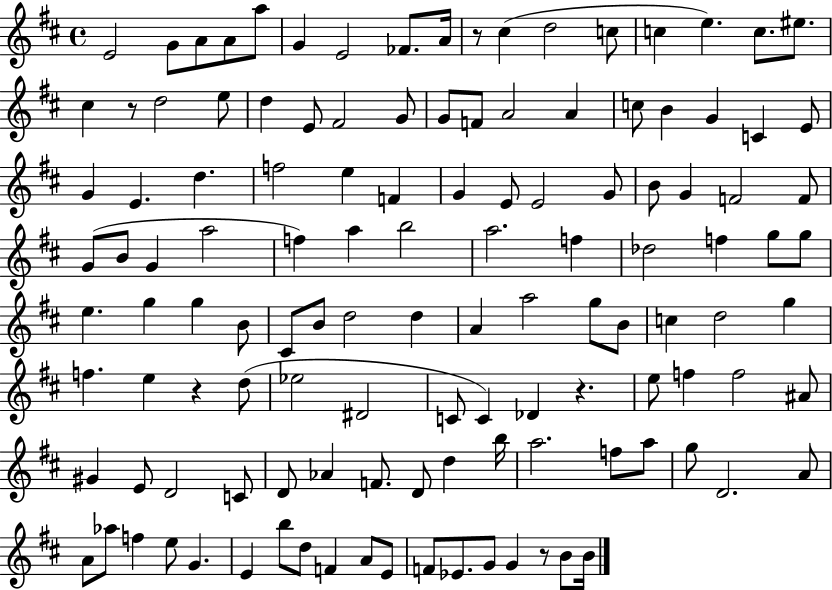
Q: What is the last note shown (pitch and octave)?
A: B4